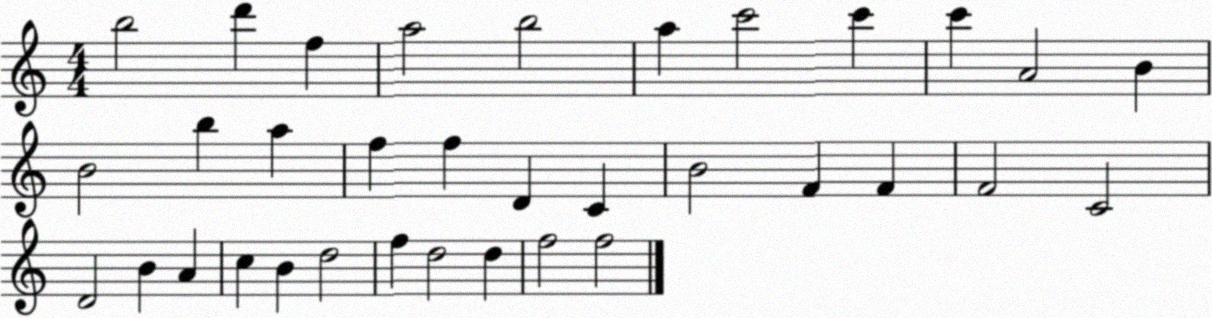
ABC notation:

X:1
T:
M:4/4
L:1/8
K:C
b4 d'2 f2 | a4 b4 | a2 c'4 c'2 | c'2 A4 B2 |
B4 b2 a2 | f2 f2 D2 C2 | B4 F2 F2 | F4 C4 |
D4 B2 A2 | c2 B2 d4 | f2 d4 d2 | f4 f4 |]